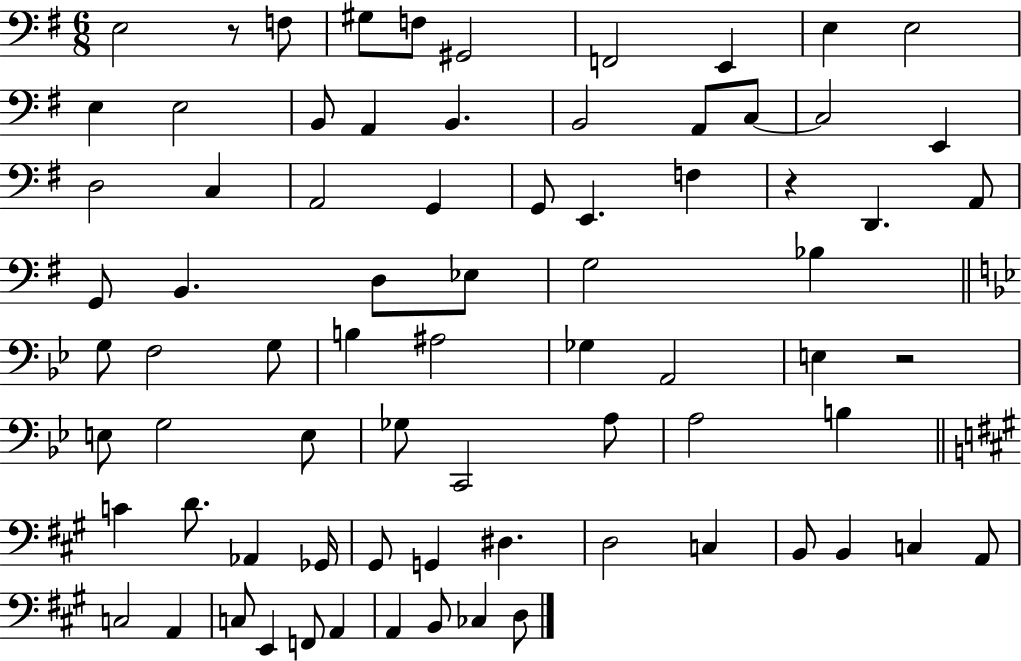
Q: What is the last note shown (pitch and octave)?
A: D3